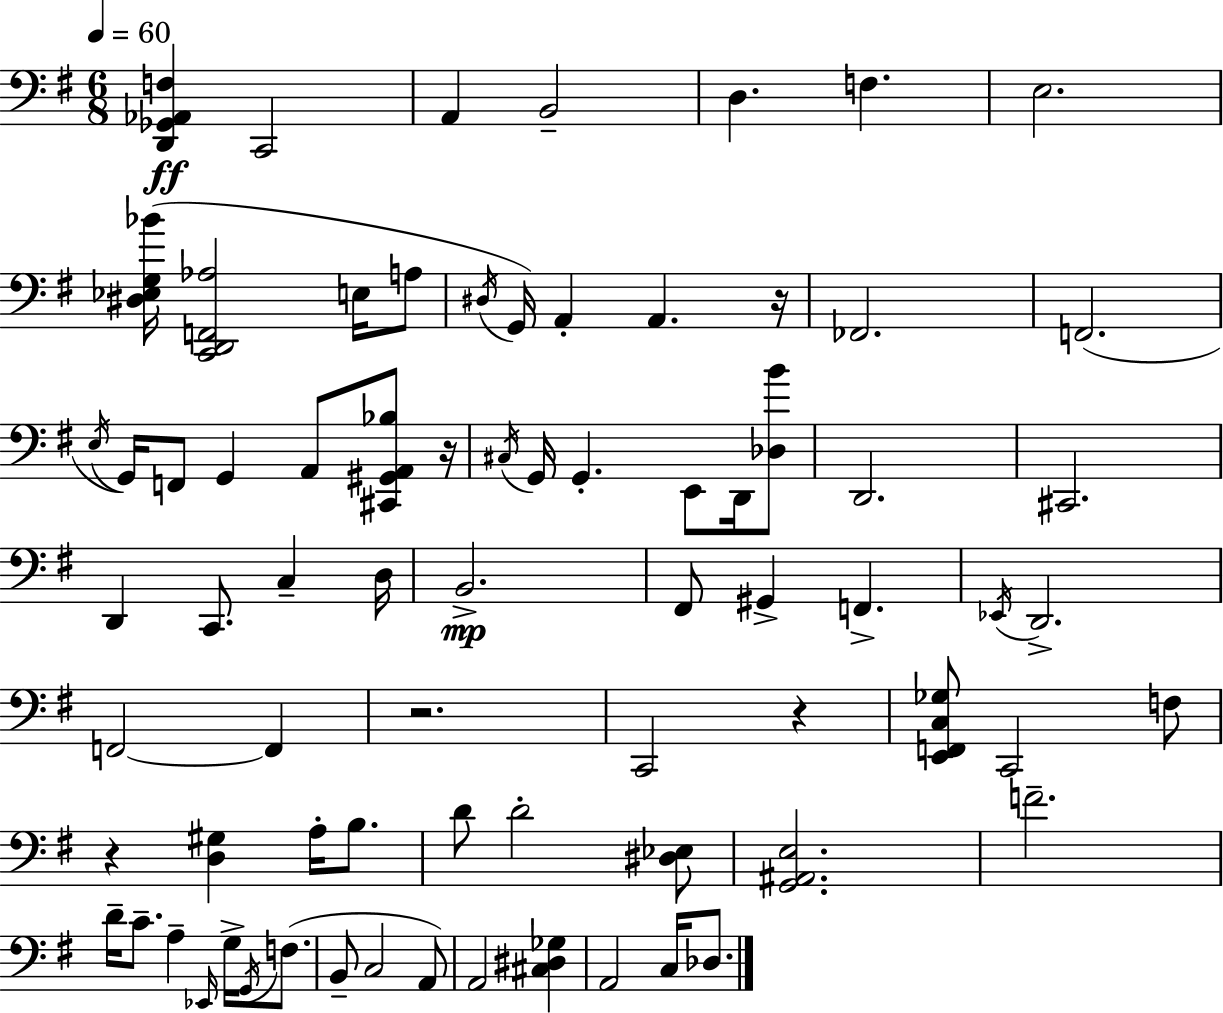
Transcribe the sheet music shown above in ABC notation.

X:1
T:
M:6/8
L:1/8
Q:1/4=60
K:G clef=bass
!ff![D,,_G,,_A,,=F,]2 C,,4 | A,,2 !tenuto!B,,4 | D,3 =F,3 | E,6 |
([^D,_E,G,_B]/2 [C,,=D,,=F,,_A,]4 =E,/2 =A, | {/^D,/2} G,,/2) .A,,2 A,,3 z/2 | _F,,6 | (=F,,6 |
{/E,/2} G,,/2) =F,, G,,2 A,, [^C,,^G,,A,,_B,] z/2 | {/^C,/2} G,,/2 .G,,3 E,, D,,/2 [_D,B] | D,,6 | ^C,,6 |
D,,2 C,,3/2 !tenuto!C,2 D,/2 | !mp!!accent!B,,6 | F,, !accent!^G,,2 !accent!=F,,3 | {/_E,,/2} !accent!D,,6 |
=F,,4- =F,,2 | z6 | C,,4 z2 | [E,,=F,,C,_G,] C,,4 =F, |
z2 [D,^G,]2 .A,/2 B,3/2 | D .D4 [^D,_E,] | [G,,^A,,E,]6 | !tenuto!=F6 |
!tenuto!D/2 !tenuto!C3/2 !tenuto!A,2 {_E,,/2} !accent!G,/2 {/G,,/2} (=F,3/2 | !tenuto!B,, C,4 A,,) | A,,4 [^C,^D,_G,]2 | A,,4 C,/2 _D,3/2 |]